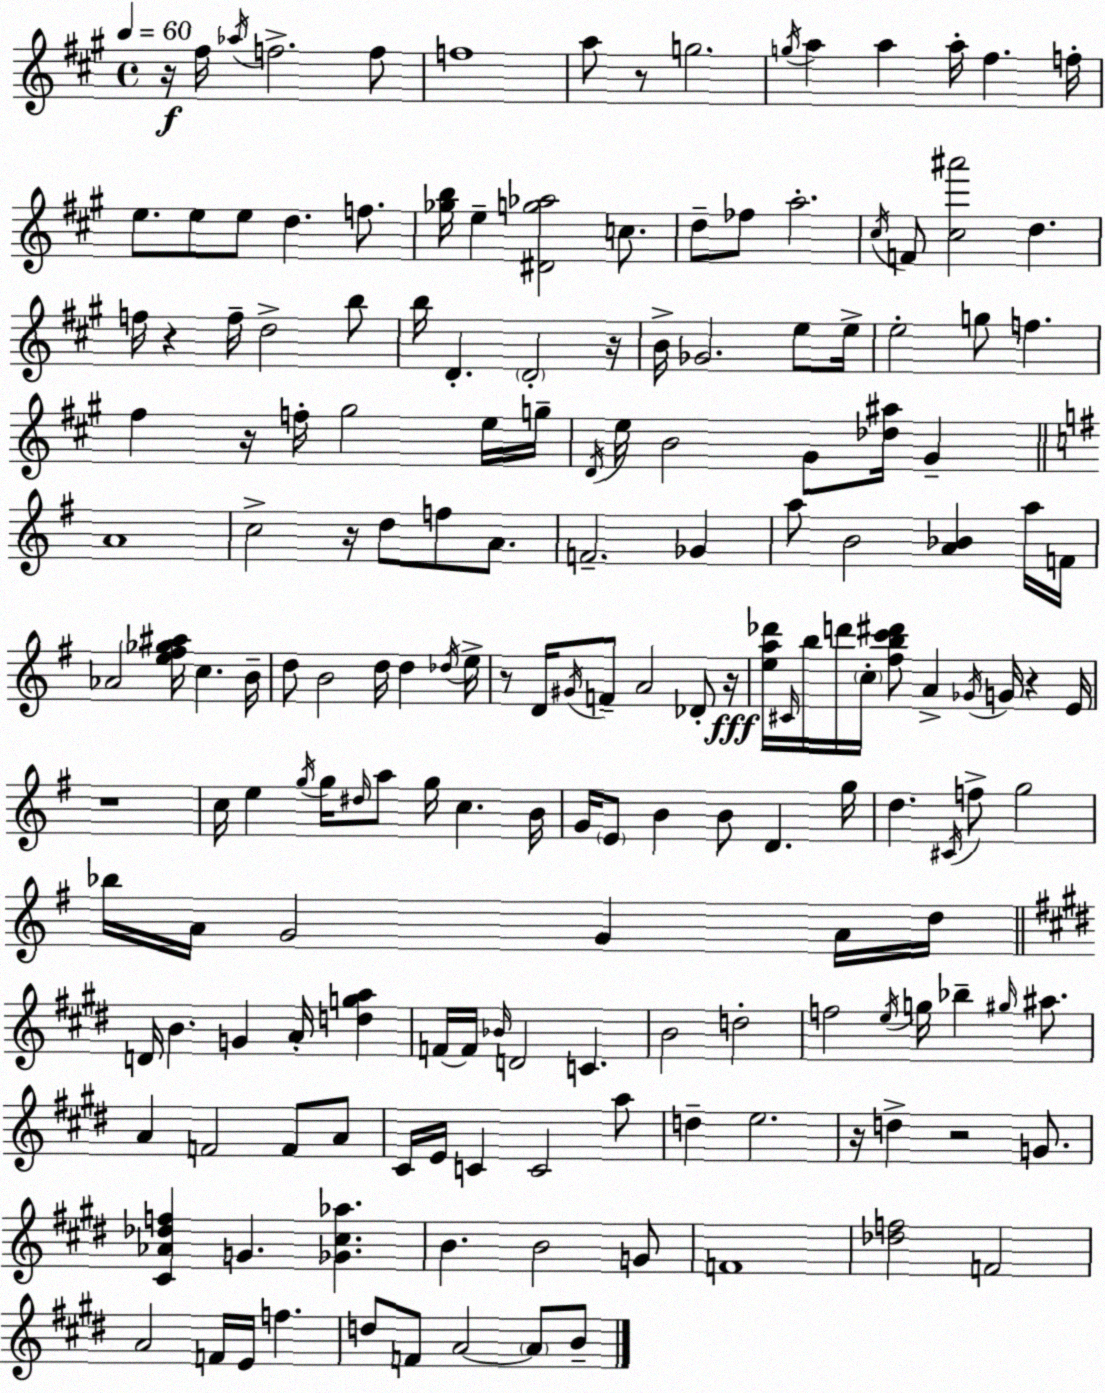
X:1
T:
M:C
L:1/8
Q:1/4=60
K:A
!f!z/2 f/2 {/_a/2} !accent!=f6 =f | =f8 | a z =g6 | {/=g/2} a2 a2 .a/2 f3 .=f/2 |
e3/2 e e d3 =f3/2 | [_gb]/2 !tenuto!e2 [^D=g_a]4 =c3/2 | !tenuto!d _f .a6 | {/c/2} =F [c^a']4 d3 |
=f/2 z2 !tenuto!=f/2 !accent!d4 b | b/2 .D3 .D4 z/2 | !accent!B/2 _G6 e !accent!e/2 | .e4 =g =f3 |
f2 z/2 .=f/2 g4 e/2 !tenuto!=g/2 | {/D/2} e/2 B4 G [_d^a]/2 !tenuto!G2 ||
K:G
A8 | !accent!c4 z/2 d =f A3/2 | !tenuto!=F6 _G2 | a B4 [A_B]2 a/2 =F/2 |
_A4 [ef_g^a]/2 c3 !tenuto!B/2 | d B4 d/2 d2 {/_d/2} !accent!e/2 | z D/2 {/^G/2} !tenuto!=F A4 ._D !fff!z/2 | [ea_d']/2 {^C/2} b/2 =d'/2 .=c/2 [fb=c'^d'] !accent!A2 {/_G/2} =G/2 z2 E/2 |
z8 | c/2 e2 {/g/2} g/2 {^d/2} a g/2 c3 B/2 | G/2 E B2 B D3 g/2 | d3 {/^C/2} !accent!=f g4 |
_b/2 A/2 G4 G2 A/2 d/2 ||
K:E
=D/2 B3 =G2 .A/2 [=d=ga]2 | =F/2- =F/2 {_B/2} =D4 =C3 | B4 .=d4 | =f4 {/e/2} =g/2 !tenuto!_b2 {^g/2} ^a3/2 |
A2 =F4 =F A | C/2 E/2 =C2 =C4 a | !tenuto!=d2 e6 | z/2 !accent!=d2 z4 =G3/2 |
[C_A_d=f]2 =G3 [_Gc_a]3 | B3 B4 =G | =F8 | [_d=f]4 =F4 |
A4 =F/2 E/2 =f3 | =d =F A4- A !tenuto!B |]